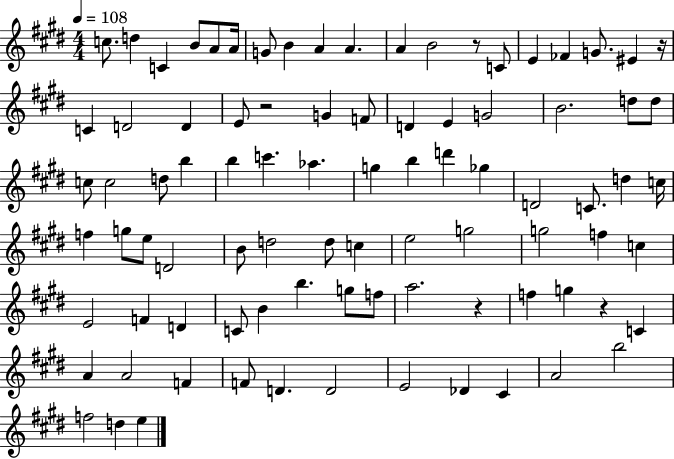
C5/e. D5/q C4/q B4/e A4/e A4/s G4/e B4/q A4/q A4/q. A4/q B4/h R/e C4/e E4/q Fb4/q G4/e. E#4/q R/s C4/q D4/h D4/q E4/e R/h G4/q F4/e D4/q E4/q G4/h B4/h. D5/e D5/e C5/e C5/h D5/e B5/q B5/q C6/q. Ab5/q. G5/q B5/q D6/q Gb5/q D4/h C4/e. D5/q C5/s F5/q G5/e E5/e D4/h B4/e D5/h D5/e C5/q E5/h G5/h G5/h F5/q C5/q E4/h F4/q D4/q C4/e B4/q B5/q. G5/e F5/e A5/h. R/q F5/q G5/q R/q C4/q A4/q A4/h F4/q F4/e D4/q. D4/h E4/h Db4/q C#4/q A4/h B5/h F5/h D5/q E5/q